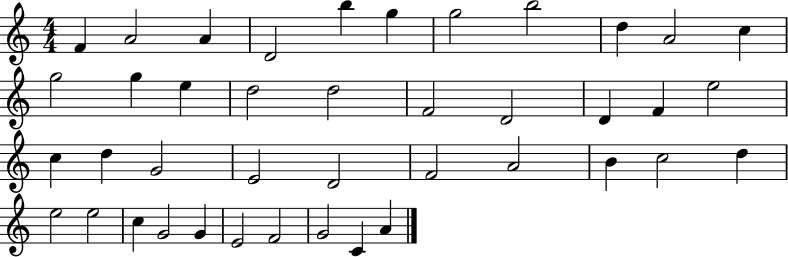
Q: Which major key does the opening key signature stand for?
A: C major